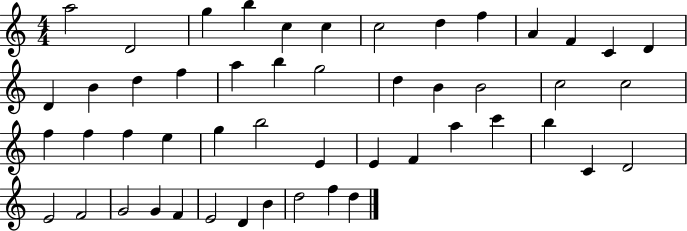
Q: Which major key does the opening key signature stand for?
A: C major